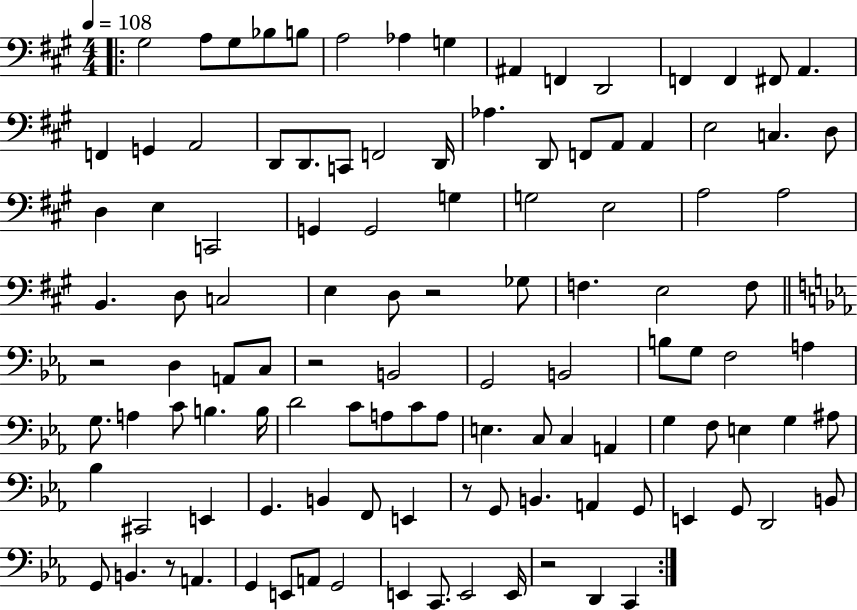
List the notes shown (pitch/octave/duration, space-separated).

G#3/h A3/e G#3/e Bb3/e B3/e A3/h Ab3/q G3/q A#2/q F2/q D2/h F2/q F2/q F#2/e A2/q. F2/q G2/q A2/h D2/e D2/e. C2/e F2/h D2/s Ab3/q. D2/e F2/e A2/e A2/q E3/h C3/q. D3/e D3/q E3/q C2/h G2/q G2/h G3/q G3/h E3/h A3/h A3/h B2/q. D3/e C3/h E3/q D3/e R/h Gb3/e F3/q. E3/h F3/e R/h D3/q A2/e C3/e R/h B2/h G2/h B2/h B3/e G3/e F3/h A3/q G3/e. A3/q C4/e B3/q. B3/s D4/h C4/e A3/e C4/e A3/e E3/q. C3/e C3/q A2/q G3/q F3/e E3/q G3/q A#3/e Bb3/q C#2/h E2/q G2/q. B2/q F2/e E2/q R/e G2/e B2/q. A2/q G2/e E2/q G2/e D2/h B2/e G2/e B2/q. R/e A2/q. G2/q E2/e A2/e G2/h E2/q C2/e. E2/h E2/s R/h D2/q C2/q